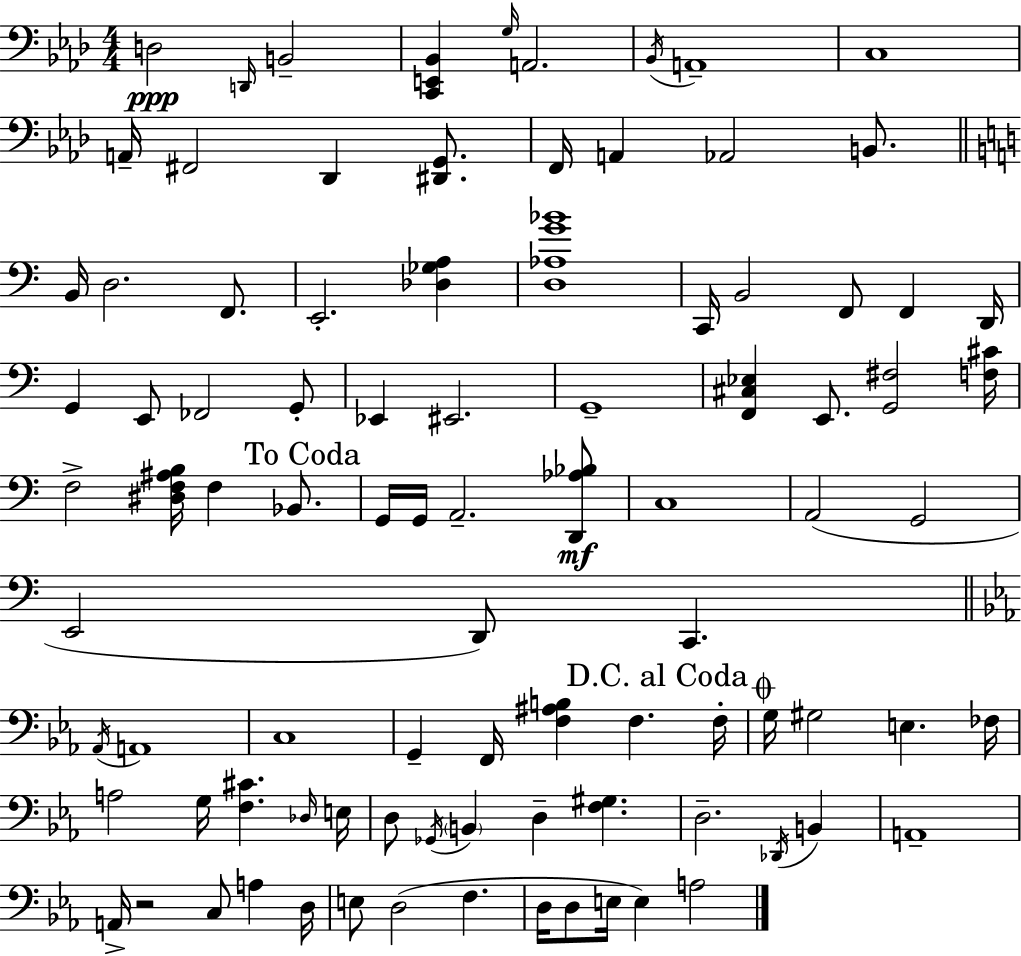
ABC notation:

X:1
T:
M:4/4
L:1/8
K:Ab clef=bass
!ppp!=D,4 {=D,,/2} !tenuto!=B,,4 | [C,,=E,,B,,]2 {G,/2} =A,,6 | {/B,,/2} !tenuto!=A,,8 | C,8 |
!tenuto!=A,,/2 ^F,,4 D,,2 [^D,,G,,]3/2 | F,,/2 =A,,2 _A,,4 =B,,3/2 ||
K:C clef=bass
B,,/2 D,6 F,,3/2 | .E,,6 [_D,_G,A,]2 | [D,_A,G_B]8 | C,,/2 B,,4 F,, F,,2 D,,/2 |
G,,2 E,, _F,,4 .G,, | _E,,2 ^E,,6 | !tenuto!G,,8 | [F,,^C,_E,]2 =E,,3/2 [G,,^F,]4 [=F,^C]/2 |
!accent!F,4 [^D,F,^A,B,]/2 F,2 _B,,3/2 "^To Coda"| G,,/2 G,,/2 !tenuto!A,,6 !mf![D,,_A,_B,] | C,8 | (A,,4 G,,4 |
E,,4 D,,) C,,3 ||
K:Eb clef=bass
{/A,,/2} =A,,8 | C,8 | !tenuto!G,,2 F,,/2 [F,^A,=B,]2 F,3 .F,/2 "^D.C. al Coda"| !coda!G,/2 ^G,4 =E,3 _F,/2 |
=A,4 G,/2 [F,^C]3 {_D,/2} =E,/2 | D, {/_G,,/2} =B,,2 !tenuto!D,2 [F,^G,]3 | !tenuto!D,6 {/_D,,/2} =B,,2 | !tenuto!=A,,8 |
!accent!=A,,/2 z4 C, =A,2 D,/2 | =E, (D,4 F,3 | D,/2 D, =E,/2 =E,2) =A,4 |]